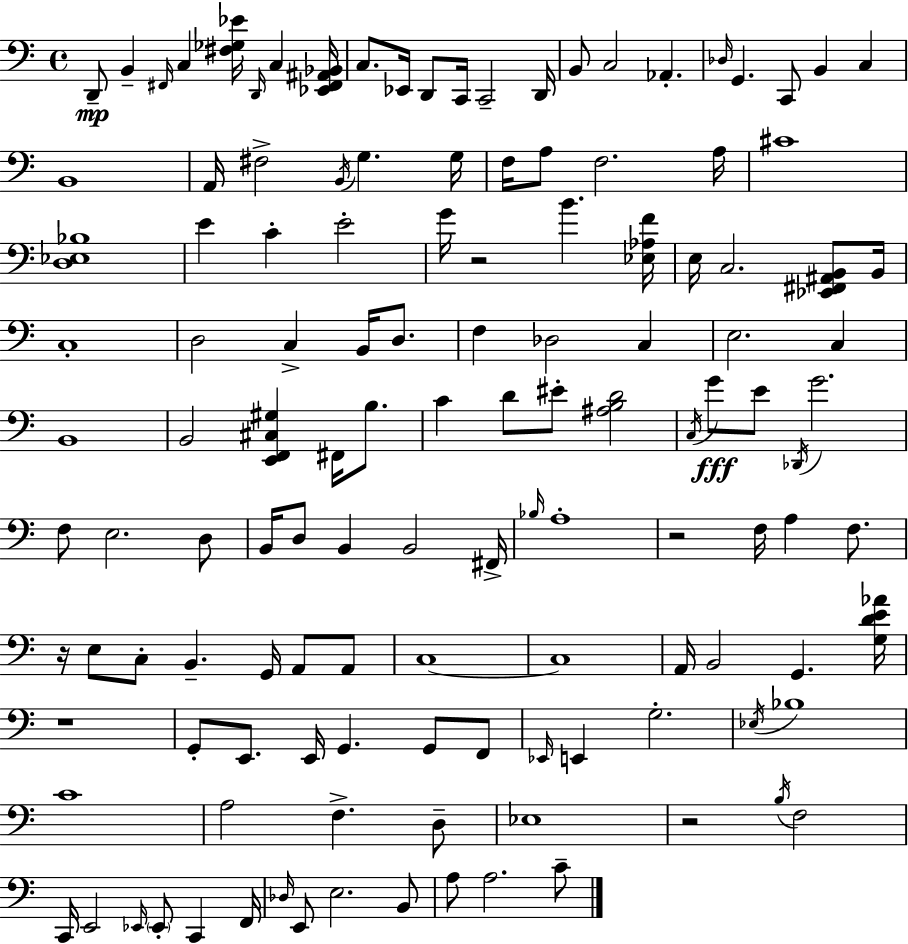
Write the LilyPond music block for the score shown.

{
  \clef bass
  \time 4/4
  \defaultTimeSignature
  \key c \major
  d,8--\mp b,4-- \grace { fis,16 } c4 <fis ges ees'>16 \grace { d,16 } c4 <ees, fis, ais, bes,>16 | c8. ees,16 d,8 c,16 c,2-- d,16 | b,8 c2 aes,4.-. | \grace { des16 } g,4. c,8 b,4 c4 | \break b,1 | a,16 fis2-> \acciaccatura { b,16 } g4. g16 | f16 a8 f2. a16 | cis'1 | \break <d ees bes>1 | e'4 c'4-. e'2-. | g'16 r2 b'4. <ees aes f'>16 | e16 c2. <ees, fis, ais, b,>8 b,16 | \break c1-. | d2 c4-> b,16 d8. | f4 des2 c4 | e2. c4 | \break b,1 | b,2 <e, f, cis gis>4 fis,16 b8. | c'4 d'8 eis'8-. <ais b d'>2 | \acciaccatura { c16 }\fff g'8 e'8 \acciaccatura { des,16 } g'2. | \break f8 e2. d8 | b,16 d8 b,4 b,2 fis,16-> | \grace { bes16 } a1-. | r2 f16 a4 f8. | \break r16 e8 c8-. b,4.-- g,16 a,8 a,8 | c1~ | c1 | a,16 b,2 g,4. <g d' e' aes'>16 | \break r1 | g,8-. e,8. e,16 g,4. g,8 f,8 | \grace { ees,16 } e,4 g2.-. | \acciaccatura { ees16 } bes1 | \break c'1 | a2 f4.-> d8-- | ees1 | r2 \acciaccatura { b16 } f2 | \break c,16 e,2 \grace { ees,16 } \parenthesize ees,8-. c,4 f,16 | \grace { des16 } e,8 e2. b,8 | a8 a2. c'8-- | \bar "|."
}